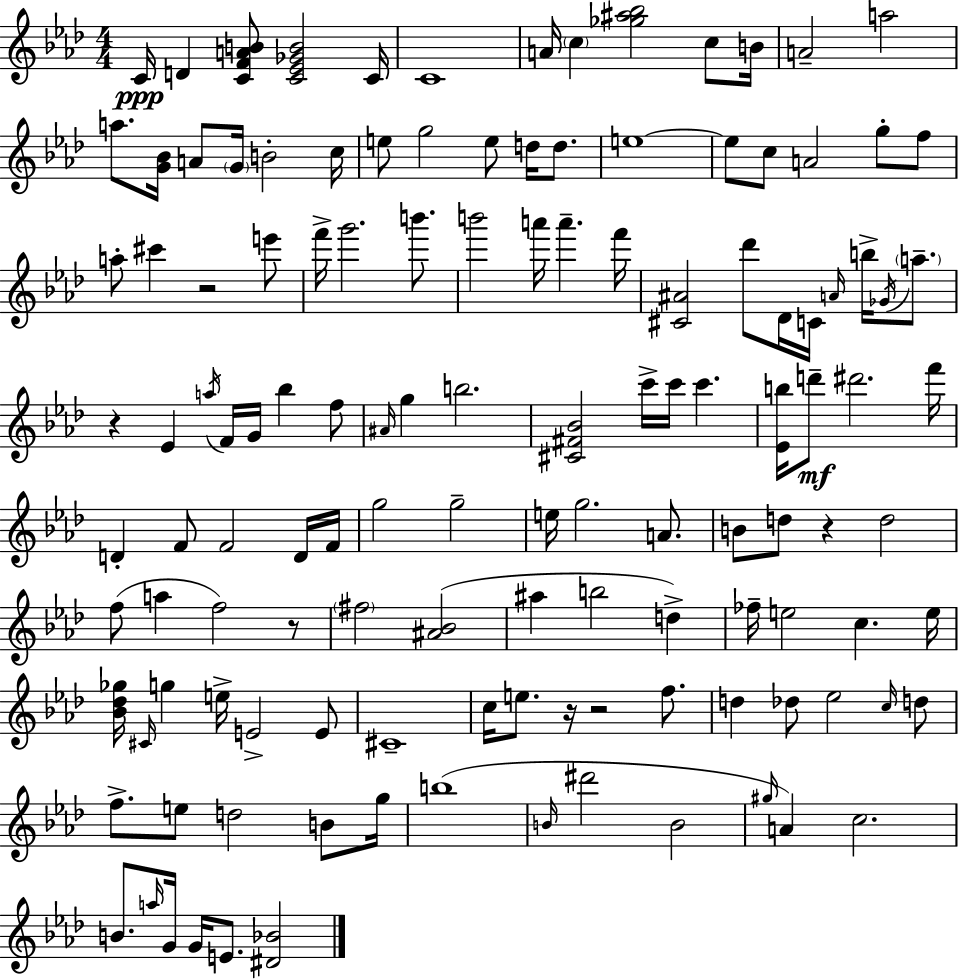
X:1
T:
M:4/4
L:1/8
K:Ab
!ppp!C/2 =D2 [CF=A=B] [CE_G=B]4 C/2 | C8 | =A/2 c2 [_g^ab]4 c =B/2 | !tenuto!=A4 =a4 |
=a3/2 [GB]/2 =A G/2 .=B4 c/2 | =e g4 =e =d/2 =d3/2 | =e8- | =e c =A4 .g f |
.=a ^c'2 z4 =e' | !accent!f'/2 g'6 =b'3/2 | =b'4 =a'/2 !tenuto!=a'3 f'/2 | [^C^A]4 d' D/2 =C/2 {=A/2} !accent!=b/2 {/_G/2} !tenuto!=a3/2 |
z2 E2 {/=a/2} F/2 G/2 b2 f | {^A/2} g2 =b6 | [^C^FB]4 !accent!=c'/2 =c'/2 =c'3 | [E=b]/2 !mf!!tenuto!=d' ^d'6 f'/2 |
.=D2 F F4 =D/2 F/2 | g4 !tenuto!g4 | =e/2 g6 =A3/2 | =B =d z2 =d4 |
(f =a2 f4) z | ^f4 ([^AB]4 | ^a2 =b4 !accent!=d2) | !tenuto!_f/2 =e4 c3 =e/2 |
[Bd_g]/2 {^C/2} =g2 !accent!=e/2 !accent!=E4 =E | !tenuto!^C8 | c/2 =e3/2 z/2 z4 f3/2 | =d2 _d e4 {c/2} =d |
!accent!f3/2 =e =d4 =B g/2 | (=b8 | {=B/2} ^d'4 =B4 | {^g/2} =A2) c6 |
=B3/2 {=a/2} G/2 G/2 =E3/2 [^D_B]4 |]